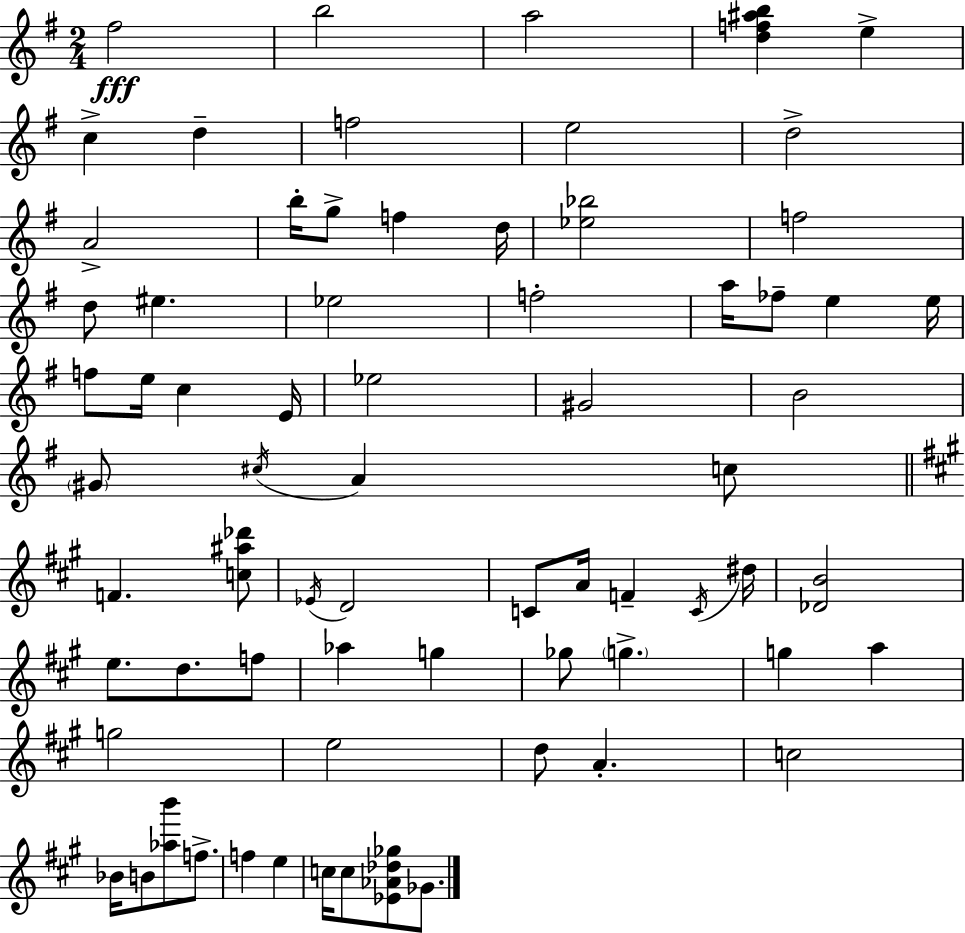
F#5/h B5/h A5/h [D5,F5,A#5,B5]/q E5/q C5/q D5/q F5/h E5/h D5/h A4/h B5/s G5/e F5/q D5/s [Eb5,Bb5]/h F5/h D5/e E#5/q. Eb5/h F5/h A5/s Fb5/e E5/q E5/s F5/e E5/s C5/q E4/s Eb5/h G#4/h B4/h G#4/e {C#5/s} A4/q C5/e F4/q. [C5,A#5,Db6]/e {Eb4/s} D4/h C4/e A4/s F4/q {C4/s} D#5/s [Db4,B4]/h E5/e. D5/e. F5/e Ab5/q G5/q Gb5/e G5/q. G5/q A5/q G5/h E5/h D5/e A4/q. C5/h Bb4/s B4/e [Ab5,B6]/e F5/e. F5/q E5/q C5/s C5/e [Eb4,Ab4,Db5,Gb5]/e Gb4/e.